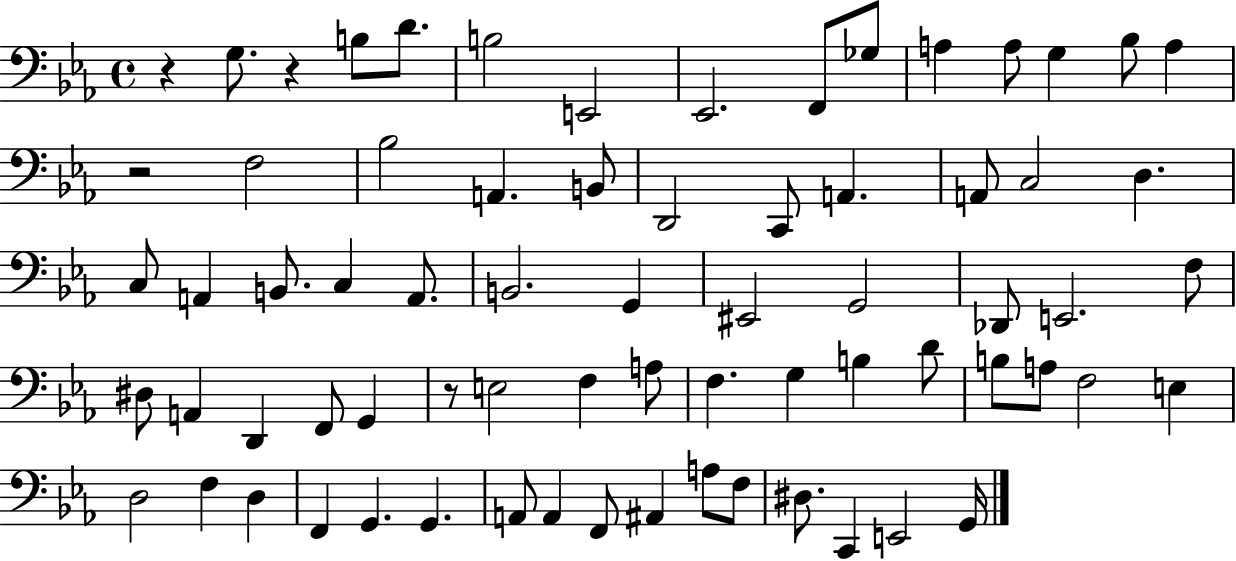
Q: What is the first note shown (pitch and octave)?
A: G3